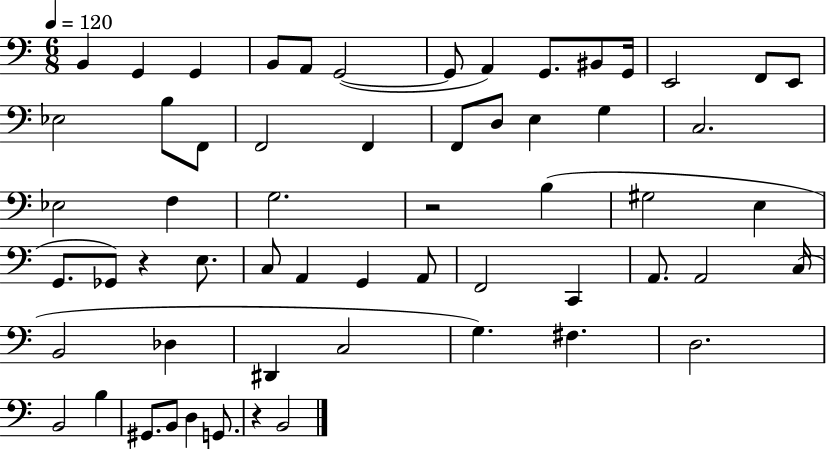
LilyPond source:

{
  \clef bass
  \numericTimeSignature
  \time 6/8
  \key c \major
  \tempo 4 = 120
  b,4 g,4 g,4 | b,8 a,8 g,2~( | g,8 a,4) g,8. bis,8 g,16 | e,2 f,8 e,8 | \break ees2 b8 f,8 | f,2 f,4 | f,8 d8 e4 g4 | c2. | \break ees2 f4 | g2. | r2 b4( | gis2 e4 | \break g,8. ges,8) r4 e8. | c8 a,4 g,4 a,8 | f,2 c,4 | a,8. a,2 c16( | \break b,2 des4 | dis,4 c2 | g4.) fis4. | d2. | \break b,2 b4 | gis,8. b,8 d4 g,8. | r4 b,2 | \bar "|."
}